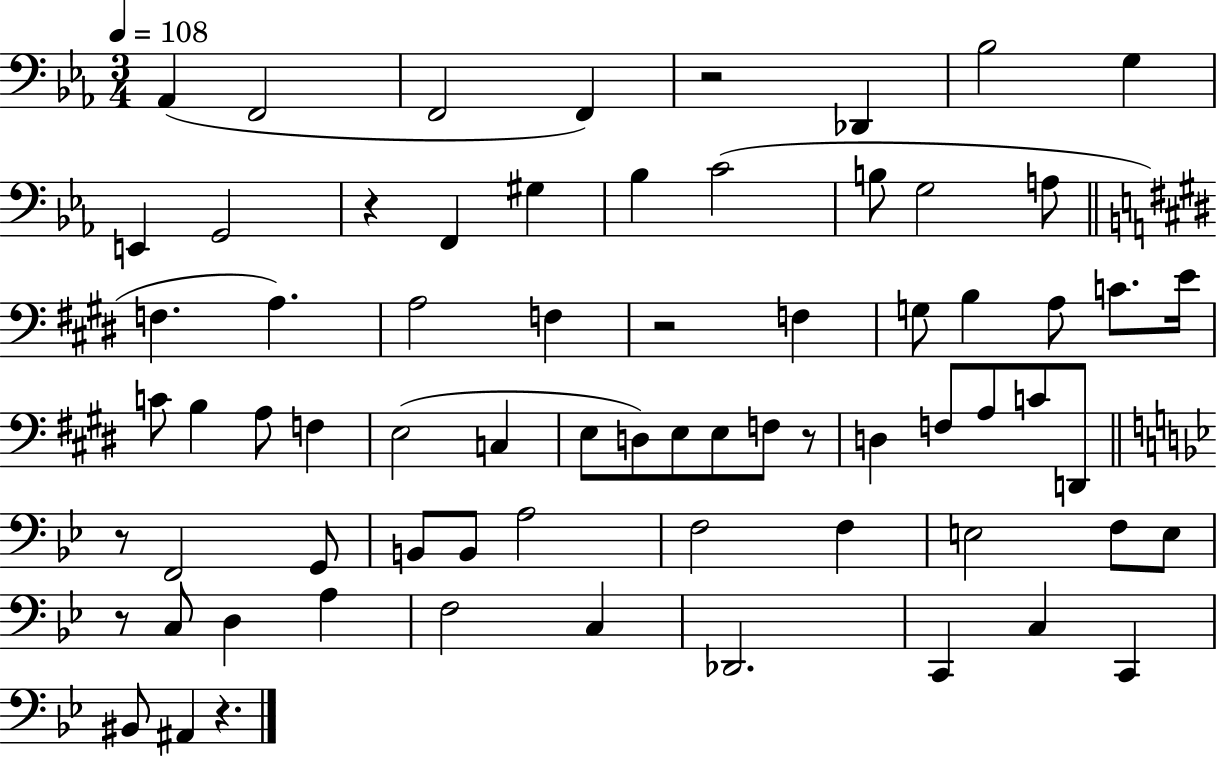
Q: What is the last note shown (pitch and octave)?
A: A#2